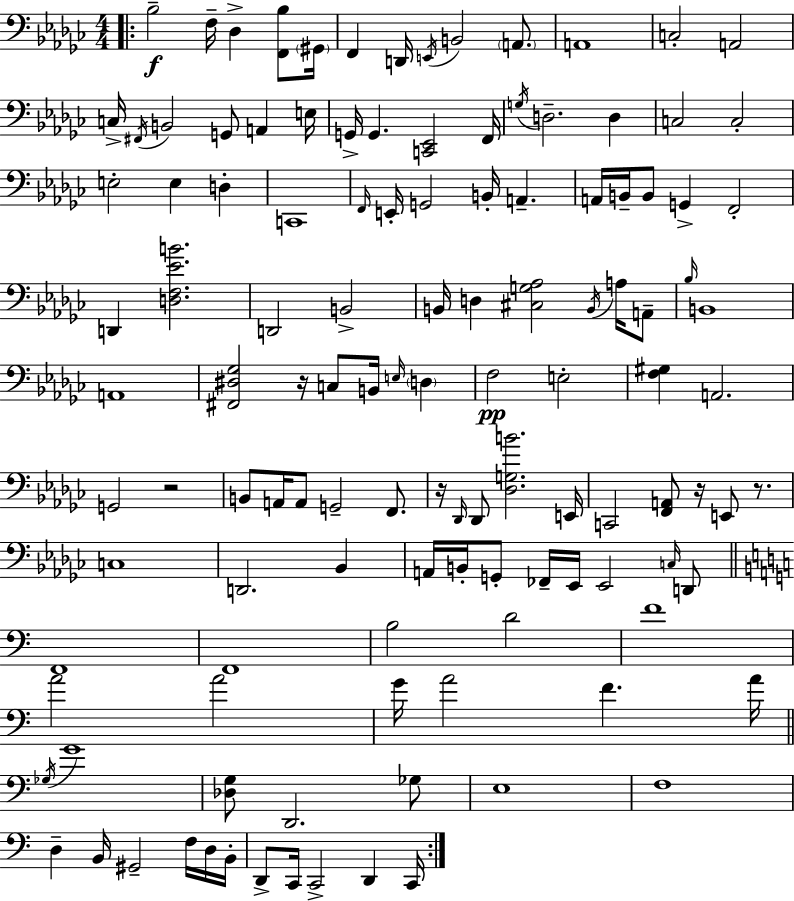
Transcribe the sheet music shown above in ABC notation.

X:1
T:
M:4/4
L:1/8
K:Ebm clef=bass
|: !f!!tenuto!B,4 !tenuto!F,/2 !accent!D,2 [F,,B,] ^G,,/2 | F,,2 =D,,/2 {/=E,,/2} =B,,4 =A,,3/2 | =A,,8 | .=C,4 =A,,4 |
!accent!=C,/2 {/^F,,/2} =B,,4 =G,, =A,,2 =E,/2 | !accent!=G,,/2 =G,,3 [=C,,E,,]4 F,,/2 | {/=G,/2} !tenuto!=D,6 =D,2 | =C,4 .=C,4 |
.=E,4 =E,2 .=D,2 | =C,,8 | {F,,/2} .=E,,/2 =G,,4 .=B,,/2 !tenuto!=A,,3 | =A,,/2 !tenuto!=B,,/2 =B,, !accent!=G,,2 .F,,4 |
=D,,2 [=D,F,E=B]6 | =D,,4 !accent!=B,,4 | =B,,/2 =D,2 [^C,=G,A,]4 {/=B,,/2} =A,/2 !tenuto!=A,, | {B,/2} =B,,8 |
=A,,8 | [^F,,^D,G,]4 z/2 =C, =B,,/2 {=E,/2} =D,2 | !pp!F,4 .=E,4 | [F,^G,]2 =A,,6 |
=G,,4 z4 | =B,, =A,,/2 =A,, !tenuto!=G,,4 F,,3/2 | z/2 {D,,/2} D,, [D,=G,=B]6 =E,,/2 | =C,,4 [F,,=A,,] z/2 =E,, z3/2 |
=C,8 | =D,,6 B,,2 | =A,,/2 .=B,,/2 .=G,, !tenuto!_F,,/2 E,,/2 E,,4 {=C,/2} =D,, ||
K:Am clef=bass
F,,8 | F,,8 | B,4 D4 | F8 |
A4 A4 | G/2 A4 F3 A/2 ||
K:Am clef=bass
{/_G,/2} =G8 | [_D,G,] =D,,6 _G, | E,8 | F,8 |
!tenuto!D,2 B,,/2 !tenuto!^G,,4 F,/2 D,/2 .B,,/2 | !accent!D,, C,,/2 !accent!C,,4 D,,2 C,,/2 :|